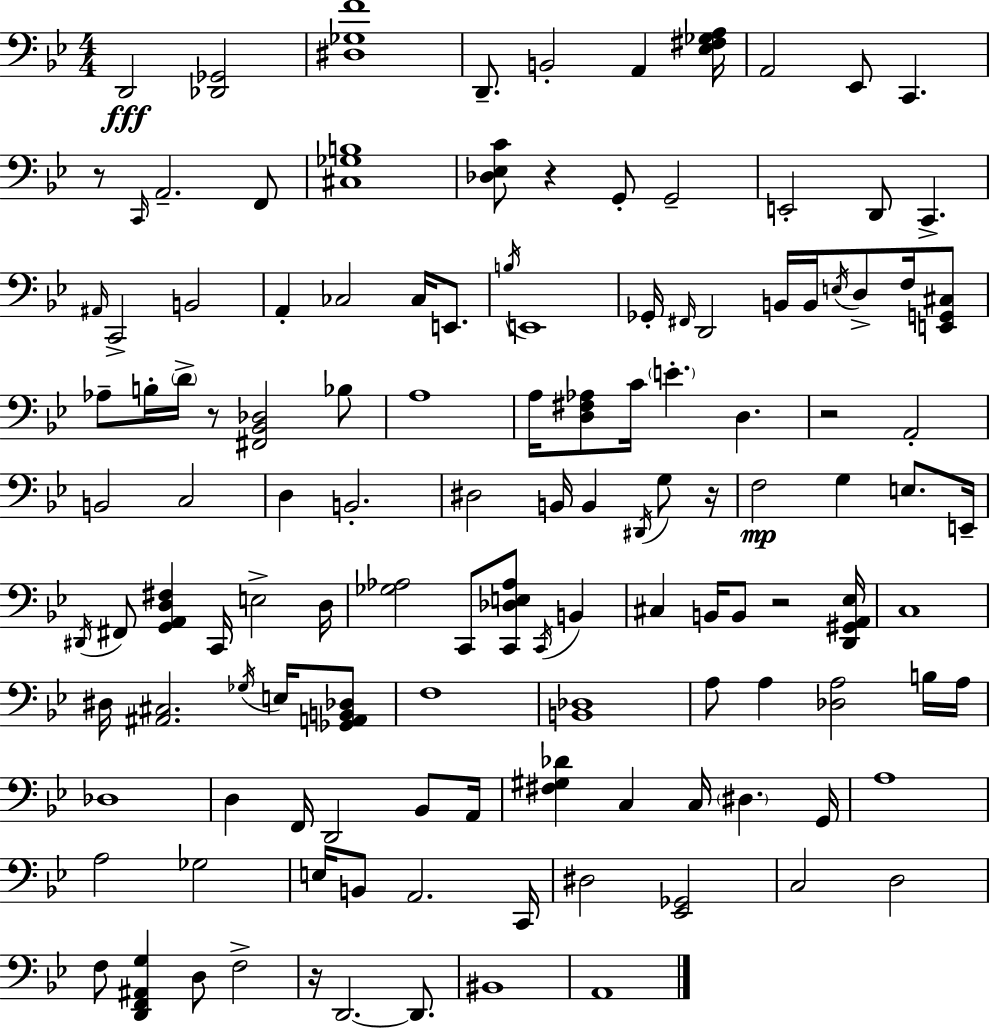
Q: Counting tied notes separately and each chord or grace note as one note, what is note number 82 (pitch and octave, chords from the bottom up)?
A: Gb3